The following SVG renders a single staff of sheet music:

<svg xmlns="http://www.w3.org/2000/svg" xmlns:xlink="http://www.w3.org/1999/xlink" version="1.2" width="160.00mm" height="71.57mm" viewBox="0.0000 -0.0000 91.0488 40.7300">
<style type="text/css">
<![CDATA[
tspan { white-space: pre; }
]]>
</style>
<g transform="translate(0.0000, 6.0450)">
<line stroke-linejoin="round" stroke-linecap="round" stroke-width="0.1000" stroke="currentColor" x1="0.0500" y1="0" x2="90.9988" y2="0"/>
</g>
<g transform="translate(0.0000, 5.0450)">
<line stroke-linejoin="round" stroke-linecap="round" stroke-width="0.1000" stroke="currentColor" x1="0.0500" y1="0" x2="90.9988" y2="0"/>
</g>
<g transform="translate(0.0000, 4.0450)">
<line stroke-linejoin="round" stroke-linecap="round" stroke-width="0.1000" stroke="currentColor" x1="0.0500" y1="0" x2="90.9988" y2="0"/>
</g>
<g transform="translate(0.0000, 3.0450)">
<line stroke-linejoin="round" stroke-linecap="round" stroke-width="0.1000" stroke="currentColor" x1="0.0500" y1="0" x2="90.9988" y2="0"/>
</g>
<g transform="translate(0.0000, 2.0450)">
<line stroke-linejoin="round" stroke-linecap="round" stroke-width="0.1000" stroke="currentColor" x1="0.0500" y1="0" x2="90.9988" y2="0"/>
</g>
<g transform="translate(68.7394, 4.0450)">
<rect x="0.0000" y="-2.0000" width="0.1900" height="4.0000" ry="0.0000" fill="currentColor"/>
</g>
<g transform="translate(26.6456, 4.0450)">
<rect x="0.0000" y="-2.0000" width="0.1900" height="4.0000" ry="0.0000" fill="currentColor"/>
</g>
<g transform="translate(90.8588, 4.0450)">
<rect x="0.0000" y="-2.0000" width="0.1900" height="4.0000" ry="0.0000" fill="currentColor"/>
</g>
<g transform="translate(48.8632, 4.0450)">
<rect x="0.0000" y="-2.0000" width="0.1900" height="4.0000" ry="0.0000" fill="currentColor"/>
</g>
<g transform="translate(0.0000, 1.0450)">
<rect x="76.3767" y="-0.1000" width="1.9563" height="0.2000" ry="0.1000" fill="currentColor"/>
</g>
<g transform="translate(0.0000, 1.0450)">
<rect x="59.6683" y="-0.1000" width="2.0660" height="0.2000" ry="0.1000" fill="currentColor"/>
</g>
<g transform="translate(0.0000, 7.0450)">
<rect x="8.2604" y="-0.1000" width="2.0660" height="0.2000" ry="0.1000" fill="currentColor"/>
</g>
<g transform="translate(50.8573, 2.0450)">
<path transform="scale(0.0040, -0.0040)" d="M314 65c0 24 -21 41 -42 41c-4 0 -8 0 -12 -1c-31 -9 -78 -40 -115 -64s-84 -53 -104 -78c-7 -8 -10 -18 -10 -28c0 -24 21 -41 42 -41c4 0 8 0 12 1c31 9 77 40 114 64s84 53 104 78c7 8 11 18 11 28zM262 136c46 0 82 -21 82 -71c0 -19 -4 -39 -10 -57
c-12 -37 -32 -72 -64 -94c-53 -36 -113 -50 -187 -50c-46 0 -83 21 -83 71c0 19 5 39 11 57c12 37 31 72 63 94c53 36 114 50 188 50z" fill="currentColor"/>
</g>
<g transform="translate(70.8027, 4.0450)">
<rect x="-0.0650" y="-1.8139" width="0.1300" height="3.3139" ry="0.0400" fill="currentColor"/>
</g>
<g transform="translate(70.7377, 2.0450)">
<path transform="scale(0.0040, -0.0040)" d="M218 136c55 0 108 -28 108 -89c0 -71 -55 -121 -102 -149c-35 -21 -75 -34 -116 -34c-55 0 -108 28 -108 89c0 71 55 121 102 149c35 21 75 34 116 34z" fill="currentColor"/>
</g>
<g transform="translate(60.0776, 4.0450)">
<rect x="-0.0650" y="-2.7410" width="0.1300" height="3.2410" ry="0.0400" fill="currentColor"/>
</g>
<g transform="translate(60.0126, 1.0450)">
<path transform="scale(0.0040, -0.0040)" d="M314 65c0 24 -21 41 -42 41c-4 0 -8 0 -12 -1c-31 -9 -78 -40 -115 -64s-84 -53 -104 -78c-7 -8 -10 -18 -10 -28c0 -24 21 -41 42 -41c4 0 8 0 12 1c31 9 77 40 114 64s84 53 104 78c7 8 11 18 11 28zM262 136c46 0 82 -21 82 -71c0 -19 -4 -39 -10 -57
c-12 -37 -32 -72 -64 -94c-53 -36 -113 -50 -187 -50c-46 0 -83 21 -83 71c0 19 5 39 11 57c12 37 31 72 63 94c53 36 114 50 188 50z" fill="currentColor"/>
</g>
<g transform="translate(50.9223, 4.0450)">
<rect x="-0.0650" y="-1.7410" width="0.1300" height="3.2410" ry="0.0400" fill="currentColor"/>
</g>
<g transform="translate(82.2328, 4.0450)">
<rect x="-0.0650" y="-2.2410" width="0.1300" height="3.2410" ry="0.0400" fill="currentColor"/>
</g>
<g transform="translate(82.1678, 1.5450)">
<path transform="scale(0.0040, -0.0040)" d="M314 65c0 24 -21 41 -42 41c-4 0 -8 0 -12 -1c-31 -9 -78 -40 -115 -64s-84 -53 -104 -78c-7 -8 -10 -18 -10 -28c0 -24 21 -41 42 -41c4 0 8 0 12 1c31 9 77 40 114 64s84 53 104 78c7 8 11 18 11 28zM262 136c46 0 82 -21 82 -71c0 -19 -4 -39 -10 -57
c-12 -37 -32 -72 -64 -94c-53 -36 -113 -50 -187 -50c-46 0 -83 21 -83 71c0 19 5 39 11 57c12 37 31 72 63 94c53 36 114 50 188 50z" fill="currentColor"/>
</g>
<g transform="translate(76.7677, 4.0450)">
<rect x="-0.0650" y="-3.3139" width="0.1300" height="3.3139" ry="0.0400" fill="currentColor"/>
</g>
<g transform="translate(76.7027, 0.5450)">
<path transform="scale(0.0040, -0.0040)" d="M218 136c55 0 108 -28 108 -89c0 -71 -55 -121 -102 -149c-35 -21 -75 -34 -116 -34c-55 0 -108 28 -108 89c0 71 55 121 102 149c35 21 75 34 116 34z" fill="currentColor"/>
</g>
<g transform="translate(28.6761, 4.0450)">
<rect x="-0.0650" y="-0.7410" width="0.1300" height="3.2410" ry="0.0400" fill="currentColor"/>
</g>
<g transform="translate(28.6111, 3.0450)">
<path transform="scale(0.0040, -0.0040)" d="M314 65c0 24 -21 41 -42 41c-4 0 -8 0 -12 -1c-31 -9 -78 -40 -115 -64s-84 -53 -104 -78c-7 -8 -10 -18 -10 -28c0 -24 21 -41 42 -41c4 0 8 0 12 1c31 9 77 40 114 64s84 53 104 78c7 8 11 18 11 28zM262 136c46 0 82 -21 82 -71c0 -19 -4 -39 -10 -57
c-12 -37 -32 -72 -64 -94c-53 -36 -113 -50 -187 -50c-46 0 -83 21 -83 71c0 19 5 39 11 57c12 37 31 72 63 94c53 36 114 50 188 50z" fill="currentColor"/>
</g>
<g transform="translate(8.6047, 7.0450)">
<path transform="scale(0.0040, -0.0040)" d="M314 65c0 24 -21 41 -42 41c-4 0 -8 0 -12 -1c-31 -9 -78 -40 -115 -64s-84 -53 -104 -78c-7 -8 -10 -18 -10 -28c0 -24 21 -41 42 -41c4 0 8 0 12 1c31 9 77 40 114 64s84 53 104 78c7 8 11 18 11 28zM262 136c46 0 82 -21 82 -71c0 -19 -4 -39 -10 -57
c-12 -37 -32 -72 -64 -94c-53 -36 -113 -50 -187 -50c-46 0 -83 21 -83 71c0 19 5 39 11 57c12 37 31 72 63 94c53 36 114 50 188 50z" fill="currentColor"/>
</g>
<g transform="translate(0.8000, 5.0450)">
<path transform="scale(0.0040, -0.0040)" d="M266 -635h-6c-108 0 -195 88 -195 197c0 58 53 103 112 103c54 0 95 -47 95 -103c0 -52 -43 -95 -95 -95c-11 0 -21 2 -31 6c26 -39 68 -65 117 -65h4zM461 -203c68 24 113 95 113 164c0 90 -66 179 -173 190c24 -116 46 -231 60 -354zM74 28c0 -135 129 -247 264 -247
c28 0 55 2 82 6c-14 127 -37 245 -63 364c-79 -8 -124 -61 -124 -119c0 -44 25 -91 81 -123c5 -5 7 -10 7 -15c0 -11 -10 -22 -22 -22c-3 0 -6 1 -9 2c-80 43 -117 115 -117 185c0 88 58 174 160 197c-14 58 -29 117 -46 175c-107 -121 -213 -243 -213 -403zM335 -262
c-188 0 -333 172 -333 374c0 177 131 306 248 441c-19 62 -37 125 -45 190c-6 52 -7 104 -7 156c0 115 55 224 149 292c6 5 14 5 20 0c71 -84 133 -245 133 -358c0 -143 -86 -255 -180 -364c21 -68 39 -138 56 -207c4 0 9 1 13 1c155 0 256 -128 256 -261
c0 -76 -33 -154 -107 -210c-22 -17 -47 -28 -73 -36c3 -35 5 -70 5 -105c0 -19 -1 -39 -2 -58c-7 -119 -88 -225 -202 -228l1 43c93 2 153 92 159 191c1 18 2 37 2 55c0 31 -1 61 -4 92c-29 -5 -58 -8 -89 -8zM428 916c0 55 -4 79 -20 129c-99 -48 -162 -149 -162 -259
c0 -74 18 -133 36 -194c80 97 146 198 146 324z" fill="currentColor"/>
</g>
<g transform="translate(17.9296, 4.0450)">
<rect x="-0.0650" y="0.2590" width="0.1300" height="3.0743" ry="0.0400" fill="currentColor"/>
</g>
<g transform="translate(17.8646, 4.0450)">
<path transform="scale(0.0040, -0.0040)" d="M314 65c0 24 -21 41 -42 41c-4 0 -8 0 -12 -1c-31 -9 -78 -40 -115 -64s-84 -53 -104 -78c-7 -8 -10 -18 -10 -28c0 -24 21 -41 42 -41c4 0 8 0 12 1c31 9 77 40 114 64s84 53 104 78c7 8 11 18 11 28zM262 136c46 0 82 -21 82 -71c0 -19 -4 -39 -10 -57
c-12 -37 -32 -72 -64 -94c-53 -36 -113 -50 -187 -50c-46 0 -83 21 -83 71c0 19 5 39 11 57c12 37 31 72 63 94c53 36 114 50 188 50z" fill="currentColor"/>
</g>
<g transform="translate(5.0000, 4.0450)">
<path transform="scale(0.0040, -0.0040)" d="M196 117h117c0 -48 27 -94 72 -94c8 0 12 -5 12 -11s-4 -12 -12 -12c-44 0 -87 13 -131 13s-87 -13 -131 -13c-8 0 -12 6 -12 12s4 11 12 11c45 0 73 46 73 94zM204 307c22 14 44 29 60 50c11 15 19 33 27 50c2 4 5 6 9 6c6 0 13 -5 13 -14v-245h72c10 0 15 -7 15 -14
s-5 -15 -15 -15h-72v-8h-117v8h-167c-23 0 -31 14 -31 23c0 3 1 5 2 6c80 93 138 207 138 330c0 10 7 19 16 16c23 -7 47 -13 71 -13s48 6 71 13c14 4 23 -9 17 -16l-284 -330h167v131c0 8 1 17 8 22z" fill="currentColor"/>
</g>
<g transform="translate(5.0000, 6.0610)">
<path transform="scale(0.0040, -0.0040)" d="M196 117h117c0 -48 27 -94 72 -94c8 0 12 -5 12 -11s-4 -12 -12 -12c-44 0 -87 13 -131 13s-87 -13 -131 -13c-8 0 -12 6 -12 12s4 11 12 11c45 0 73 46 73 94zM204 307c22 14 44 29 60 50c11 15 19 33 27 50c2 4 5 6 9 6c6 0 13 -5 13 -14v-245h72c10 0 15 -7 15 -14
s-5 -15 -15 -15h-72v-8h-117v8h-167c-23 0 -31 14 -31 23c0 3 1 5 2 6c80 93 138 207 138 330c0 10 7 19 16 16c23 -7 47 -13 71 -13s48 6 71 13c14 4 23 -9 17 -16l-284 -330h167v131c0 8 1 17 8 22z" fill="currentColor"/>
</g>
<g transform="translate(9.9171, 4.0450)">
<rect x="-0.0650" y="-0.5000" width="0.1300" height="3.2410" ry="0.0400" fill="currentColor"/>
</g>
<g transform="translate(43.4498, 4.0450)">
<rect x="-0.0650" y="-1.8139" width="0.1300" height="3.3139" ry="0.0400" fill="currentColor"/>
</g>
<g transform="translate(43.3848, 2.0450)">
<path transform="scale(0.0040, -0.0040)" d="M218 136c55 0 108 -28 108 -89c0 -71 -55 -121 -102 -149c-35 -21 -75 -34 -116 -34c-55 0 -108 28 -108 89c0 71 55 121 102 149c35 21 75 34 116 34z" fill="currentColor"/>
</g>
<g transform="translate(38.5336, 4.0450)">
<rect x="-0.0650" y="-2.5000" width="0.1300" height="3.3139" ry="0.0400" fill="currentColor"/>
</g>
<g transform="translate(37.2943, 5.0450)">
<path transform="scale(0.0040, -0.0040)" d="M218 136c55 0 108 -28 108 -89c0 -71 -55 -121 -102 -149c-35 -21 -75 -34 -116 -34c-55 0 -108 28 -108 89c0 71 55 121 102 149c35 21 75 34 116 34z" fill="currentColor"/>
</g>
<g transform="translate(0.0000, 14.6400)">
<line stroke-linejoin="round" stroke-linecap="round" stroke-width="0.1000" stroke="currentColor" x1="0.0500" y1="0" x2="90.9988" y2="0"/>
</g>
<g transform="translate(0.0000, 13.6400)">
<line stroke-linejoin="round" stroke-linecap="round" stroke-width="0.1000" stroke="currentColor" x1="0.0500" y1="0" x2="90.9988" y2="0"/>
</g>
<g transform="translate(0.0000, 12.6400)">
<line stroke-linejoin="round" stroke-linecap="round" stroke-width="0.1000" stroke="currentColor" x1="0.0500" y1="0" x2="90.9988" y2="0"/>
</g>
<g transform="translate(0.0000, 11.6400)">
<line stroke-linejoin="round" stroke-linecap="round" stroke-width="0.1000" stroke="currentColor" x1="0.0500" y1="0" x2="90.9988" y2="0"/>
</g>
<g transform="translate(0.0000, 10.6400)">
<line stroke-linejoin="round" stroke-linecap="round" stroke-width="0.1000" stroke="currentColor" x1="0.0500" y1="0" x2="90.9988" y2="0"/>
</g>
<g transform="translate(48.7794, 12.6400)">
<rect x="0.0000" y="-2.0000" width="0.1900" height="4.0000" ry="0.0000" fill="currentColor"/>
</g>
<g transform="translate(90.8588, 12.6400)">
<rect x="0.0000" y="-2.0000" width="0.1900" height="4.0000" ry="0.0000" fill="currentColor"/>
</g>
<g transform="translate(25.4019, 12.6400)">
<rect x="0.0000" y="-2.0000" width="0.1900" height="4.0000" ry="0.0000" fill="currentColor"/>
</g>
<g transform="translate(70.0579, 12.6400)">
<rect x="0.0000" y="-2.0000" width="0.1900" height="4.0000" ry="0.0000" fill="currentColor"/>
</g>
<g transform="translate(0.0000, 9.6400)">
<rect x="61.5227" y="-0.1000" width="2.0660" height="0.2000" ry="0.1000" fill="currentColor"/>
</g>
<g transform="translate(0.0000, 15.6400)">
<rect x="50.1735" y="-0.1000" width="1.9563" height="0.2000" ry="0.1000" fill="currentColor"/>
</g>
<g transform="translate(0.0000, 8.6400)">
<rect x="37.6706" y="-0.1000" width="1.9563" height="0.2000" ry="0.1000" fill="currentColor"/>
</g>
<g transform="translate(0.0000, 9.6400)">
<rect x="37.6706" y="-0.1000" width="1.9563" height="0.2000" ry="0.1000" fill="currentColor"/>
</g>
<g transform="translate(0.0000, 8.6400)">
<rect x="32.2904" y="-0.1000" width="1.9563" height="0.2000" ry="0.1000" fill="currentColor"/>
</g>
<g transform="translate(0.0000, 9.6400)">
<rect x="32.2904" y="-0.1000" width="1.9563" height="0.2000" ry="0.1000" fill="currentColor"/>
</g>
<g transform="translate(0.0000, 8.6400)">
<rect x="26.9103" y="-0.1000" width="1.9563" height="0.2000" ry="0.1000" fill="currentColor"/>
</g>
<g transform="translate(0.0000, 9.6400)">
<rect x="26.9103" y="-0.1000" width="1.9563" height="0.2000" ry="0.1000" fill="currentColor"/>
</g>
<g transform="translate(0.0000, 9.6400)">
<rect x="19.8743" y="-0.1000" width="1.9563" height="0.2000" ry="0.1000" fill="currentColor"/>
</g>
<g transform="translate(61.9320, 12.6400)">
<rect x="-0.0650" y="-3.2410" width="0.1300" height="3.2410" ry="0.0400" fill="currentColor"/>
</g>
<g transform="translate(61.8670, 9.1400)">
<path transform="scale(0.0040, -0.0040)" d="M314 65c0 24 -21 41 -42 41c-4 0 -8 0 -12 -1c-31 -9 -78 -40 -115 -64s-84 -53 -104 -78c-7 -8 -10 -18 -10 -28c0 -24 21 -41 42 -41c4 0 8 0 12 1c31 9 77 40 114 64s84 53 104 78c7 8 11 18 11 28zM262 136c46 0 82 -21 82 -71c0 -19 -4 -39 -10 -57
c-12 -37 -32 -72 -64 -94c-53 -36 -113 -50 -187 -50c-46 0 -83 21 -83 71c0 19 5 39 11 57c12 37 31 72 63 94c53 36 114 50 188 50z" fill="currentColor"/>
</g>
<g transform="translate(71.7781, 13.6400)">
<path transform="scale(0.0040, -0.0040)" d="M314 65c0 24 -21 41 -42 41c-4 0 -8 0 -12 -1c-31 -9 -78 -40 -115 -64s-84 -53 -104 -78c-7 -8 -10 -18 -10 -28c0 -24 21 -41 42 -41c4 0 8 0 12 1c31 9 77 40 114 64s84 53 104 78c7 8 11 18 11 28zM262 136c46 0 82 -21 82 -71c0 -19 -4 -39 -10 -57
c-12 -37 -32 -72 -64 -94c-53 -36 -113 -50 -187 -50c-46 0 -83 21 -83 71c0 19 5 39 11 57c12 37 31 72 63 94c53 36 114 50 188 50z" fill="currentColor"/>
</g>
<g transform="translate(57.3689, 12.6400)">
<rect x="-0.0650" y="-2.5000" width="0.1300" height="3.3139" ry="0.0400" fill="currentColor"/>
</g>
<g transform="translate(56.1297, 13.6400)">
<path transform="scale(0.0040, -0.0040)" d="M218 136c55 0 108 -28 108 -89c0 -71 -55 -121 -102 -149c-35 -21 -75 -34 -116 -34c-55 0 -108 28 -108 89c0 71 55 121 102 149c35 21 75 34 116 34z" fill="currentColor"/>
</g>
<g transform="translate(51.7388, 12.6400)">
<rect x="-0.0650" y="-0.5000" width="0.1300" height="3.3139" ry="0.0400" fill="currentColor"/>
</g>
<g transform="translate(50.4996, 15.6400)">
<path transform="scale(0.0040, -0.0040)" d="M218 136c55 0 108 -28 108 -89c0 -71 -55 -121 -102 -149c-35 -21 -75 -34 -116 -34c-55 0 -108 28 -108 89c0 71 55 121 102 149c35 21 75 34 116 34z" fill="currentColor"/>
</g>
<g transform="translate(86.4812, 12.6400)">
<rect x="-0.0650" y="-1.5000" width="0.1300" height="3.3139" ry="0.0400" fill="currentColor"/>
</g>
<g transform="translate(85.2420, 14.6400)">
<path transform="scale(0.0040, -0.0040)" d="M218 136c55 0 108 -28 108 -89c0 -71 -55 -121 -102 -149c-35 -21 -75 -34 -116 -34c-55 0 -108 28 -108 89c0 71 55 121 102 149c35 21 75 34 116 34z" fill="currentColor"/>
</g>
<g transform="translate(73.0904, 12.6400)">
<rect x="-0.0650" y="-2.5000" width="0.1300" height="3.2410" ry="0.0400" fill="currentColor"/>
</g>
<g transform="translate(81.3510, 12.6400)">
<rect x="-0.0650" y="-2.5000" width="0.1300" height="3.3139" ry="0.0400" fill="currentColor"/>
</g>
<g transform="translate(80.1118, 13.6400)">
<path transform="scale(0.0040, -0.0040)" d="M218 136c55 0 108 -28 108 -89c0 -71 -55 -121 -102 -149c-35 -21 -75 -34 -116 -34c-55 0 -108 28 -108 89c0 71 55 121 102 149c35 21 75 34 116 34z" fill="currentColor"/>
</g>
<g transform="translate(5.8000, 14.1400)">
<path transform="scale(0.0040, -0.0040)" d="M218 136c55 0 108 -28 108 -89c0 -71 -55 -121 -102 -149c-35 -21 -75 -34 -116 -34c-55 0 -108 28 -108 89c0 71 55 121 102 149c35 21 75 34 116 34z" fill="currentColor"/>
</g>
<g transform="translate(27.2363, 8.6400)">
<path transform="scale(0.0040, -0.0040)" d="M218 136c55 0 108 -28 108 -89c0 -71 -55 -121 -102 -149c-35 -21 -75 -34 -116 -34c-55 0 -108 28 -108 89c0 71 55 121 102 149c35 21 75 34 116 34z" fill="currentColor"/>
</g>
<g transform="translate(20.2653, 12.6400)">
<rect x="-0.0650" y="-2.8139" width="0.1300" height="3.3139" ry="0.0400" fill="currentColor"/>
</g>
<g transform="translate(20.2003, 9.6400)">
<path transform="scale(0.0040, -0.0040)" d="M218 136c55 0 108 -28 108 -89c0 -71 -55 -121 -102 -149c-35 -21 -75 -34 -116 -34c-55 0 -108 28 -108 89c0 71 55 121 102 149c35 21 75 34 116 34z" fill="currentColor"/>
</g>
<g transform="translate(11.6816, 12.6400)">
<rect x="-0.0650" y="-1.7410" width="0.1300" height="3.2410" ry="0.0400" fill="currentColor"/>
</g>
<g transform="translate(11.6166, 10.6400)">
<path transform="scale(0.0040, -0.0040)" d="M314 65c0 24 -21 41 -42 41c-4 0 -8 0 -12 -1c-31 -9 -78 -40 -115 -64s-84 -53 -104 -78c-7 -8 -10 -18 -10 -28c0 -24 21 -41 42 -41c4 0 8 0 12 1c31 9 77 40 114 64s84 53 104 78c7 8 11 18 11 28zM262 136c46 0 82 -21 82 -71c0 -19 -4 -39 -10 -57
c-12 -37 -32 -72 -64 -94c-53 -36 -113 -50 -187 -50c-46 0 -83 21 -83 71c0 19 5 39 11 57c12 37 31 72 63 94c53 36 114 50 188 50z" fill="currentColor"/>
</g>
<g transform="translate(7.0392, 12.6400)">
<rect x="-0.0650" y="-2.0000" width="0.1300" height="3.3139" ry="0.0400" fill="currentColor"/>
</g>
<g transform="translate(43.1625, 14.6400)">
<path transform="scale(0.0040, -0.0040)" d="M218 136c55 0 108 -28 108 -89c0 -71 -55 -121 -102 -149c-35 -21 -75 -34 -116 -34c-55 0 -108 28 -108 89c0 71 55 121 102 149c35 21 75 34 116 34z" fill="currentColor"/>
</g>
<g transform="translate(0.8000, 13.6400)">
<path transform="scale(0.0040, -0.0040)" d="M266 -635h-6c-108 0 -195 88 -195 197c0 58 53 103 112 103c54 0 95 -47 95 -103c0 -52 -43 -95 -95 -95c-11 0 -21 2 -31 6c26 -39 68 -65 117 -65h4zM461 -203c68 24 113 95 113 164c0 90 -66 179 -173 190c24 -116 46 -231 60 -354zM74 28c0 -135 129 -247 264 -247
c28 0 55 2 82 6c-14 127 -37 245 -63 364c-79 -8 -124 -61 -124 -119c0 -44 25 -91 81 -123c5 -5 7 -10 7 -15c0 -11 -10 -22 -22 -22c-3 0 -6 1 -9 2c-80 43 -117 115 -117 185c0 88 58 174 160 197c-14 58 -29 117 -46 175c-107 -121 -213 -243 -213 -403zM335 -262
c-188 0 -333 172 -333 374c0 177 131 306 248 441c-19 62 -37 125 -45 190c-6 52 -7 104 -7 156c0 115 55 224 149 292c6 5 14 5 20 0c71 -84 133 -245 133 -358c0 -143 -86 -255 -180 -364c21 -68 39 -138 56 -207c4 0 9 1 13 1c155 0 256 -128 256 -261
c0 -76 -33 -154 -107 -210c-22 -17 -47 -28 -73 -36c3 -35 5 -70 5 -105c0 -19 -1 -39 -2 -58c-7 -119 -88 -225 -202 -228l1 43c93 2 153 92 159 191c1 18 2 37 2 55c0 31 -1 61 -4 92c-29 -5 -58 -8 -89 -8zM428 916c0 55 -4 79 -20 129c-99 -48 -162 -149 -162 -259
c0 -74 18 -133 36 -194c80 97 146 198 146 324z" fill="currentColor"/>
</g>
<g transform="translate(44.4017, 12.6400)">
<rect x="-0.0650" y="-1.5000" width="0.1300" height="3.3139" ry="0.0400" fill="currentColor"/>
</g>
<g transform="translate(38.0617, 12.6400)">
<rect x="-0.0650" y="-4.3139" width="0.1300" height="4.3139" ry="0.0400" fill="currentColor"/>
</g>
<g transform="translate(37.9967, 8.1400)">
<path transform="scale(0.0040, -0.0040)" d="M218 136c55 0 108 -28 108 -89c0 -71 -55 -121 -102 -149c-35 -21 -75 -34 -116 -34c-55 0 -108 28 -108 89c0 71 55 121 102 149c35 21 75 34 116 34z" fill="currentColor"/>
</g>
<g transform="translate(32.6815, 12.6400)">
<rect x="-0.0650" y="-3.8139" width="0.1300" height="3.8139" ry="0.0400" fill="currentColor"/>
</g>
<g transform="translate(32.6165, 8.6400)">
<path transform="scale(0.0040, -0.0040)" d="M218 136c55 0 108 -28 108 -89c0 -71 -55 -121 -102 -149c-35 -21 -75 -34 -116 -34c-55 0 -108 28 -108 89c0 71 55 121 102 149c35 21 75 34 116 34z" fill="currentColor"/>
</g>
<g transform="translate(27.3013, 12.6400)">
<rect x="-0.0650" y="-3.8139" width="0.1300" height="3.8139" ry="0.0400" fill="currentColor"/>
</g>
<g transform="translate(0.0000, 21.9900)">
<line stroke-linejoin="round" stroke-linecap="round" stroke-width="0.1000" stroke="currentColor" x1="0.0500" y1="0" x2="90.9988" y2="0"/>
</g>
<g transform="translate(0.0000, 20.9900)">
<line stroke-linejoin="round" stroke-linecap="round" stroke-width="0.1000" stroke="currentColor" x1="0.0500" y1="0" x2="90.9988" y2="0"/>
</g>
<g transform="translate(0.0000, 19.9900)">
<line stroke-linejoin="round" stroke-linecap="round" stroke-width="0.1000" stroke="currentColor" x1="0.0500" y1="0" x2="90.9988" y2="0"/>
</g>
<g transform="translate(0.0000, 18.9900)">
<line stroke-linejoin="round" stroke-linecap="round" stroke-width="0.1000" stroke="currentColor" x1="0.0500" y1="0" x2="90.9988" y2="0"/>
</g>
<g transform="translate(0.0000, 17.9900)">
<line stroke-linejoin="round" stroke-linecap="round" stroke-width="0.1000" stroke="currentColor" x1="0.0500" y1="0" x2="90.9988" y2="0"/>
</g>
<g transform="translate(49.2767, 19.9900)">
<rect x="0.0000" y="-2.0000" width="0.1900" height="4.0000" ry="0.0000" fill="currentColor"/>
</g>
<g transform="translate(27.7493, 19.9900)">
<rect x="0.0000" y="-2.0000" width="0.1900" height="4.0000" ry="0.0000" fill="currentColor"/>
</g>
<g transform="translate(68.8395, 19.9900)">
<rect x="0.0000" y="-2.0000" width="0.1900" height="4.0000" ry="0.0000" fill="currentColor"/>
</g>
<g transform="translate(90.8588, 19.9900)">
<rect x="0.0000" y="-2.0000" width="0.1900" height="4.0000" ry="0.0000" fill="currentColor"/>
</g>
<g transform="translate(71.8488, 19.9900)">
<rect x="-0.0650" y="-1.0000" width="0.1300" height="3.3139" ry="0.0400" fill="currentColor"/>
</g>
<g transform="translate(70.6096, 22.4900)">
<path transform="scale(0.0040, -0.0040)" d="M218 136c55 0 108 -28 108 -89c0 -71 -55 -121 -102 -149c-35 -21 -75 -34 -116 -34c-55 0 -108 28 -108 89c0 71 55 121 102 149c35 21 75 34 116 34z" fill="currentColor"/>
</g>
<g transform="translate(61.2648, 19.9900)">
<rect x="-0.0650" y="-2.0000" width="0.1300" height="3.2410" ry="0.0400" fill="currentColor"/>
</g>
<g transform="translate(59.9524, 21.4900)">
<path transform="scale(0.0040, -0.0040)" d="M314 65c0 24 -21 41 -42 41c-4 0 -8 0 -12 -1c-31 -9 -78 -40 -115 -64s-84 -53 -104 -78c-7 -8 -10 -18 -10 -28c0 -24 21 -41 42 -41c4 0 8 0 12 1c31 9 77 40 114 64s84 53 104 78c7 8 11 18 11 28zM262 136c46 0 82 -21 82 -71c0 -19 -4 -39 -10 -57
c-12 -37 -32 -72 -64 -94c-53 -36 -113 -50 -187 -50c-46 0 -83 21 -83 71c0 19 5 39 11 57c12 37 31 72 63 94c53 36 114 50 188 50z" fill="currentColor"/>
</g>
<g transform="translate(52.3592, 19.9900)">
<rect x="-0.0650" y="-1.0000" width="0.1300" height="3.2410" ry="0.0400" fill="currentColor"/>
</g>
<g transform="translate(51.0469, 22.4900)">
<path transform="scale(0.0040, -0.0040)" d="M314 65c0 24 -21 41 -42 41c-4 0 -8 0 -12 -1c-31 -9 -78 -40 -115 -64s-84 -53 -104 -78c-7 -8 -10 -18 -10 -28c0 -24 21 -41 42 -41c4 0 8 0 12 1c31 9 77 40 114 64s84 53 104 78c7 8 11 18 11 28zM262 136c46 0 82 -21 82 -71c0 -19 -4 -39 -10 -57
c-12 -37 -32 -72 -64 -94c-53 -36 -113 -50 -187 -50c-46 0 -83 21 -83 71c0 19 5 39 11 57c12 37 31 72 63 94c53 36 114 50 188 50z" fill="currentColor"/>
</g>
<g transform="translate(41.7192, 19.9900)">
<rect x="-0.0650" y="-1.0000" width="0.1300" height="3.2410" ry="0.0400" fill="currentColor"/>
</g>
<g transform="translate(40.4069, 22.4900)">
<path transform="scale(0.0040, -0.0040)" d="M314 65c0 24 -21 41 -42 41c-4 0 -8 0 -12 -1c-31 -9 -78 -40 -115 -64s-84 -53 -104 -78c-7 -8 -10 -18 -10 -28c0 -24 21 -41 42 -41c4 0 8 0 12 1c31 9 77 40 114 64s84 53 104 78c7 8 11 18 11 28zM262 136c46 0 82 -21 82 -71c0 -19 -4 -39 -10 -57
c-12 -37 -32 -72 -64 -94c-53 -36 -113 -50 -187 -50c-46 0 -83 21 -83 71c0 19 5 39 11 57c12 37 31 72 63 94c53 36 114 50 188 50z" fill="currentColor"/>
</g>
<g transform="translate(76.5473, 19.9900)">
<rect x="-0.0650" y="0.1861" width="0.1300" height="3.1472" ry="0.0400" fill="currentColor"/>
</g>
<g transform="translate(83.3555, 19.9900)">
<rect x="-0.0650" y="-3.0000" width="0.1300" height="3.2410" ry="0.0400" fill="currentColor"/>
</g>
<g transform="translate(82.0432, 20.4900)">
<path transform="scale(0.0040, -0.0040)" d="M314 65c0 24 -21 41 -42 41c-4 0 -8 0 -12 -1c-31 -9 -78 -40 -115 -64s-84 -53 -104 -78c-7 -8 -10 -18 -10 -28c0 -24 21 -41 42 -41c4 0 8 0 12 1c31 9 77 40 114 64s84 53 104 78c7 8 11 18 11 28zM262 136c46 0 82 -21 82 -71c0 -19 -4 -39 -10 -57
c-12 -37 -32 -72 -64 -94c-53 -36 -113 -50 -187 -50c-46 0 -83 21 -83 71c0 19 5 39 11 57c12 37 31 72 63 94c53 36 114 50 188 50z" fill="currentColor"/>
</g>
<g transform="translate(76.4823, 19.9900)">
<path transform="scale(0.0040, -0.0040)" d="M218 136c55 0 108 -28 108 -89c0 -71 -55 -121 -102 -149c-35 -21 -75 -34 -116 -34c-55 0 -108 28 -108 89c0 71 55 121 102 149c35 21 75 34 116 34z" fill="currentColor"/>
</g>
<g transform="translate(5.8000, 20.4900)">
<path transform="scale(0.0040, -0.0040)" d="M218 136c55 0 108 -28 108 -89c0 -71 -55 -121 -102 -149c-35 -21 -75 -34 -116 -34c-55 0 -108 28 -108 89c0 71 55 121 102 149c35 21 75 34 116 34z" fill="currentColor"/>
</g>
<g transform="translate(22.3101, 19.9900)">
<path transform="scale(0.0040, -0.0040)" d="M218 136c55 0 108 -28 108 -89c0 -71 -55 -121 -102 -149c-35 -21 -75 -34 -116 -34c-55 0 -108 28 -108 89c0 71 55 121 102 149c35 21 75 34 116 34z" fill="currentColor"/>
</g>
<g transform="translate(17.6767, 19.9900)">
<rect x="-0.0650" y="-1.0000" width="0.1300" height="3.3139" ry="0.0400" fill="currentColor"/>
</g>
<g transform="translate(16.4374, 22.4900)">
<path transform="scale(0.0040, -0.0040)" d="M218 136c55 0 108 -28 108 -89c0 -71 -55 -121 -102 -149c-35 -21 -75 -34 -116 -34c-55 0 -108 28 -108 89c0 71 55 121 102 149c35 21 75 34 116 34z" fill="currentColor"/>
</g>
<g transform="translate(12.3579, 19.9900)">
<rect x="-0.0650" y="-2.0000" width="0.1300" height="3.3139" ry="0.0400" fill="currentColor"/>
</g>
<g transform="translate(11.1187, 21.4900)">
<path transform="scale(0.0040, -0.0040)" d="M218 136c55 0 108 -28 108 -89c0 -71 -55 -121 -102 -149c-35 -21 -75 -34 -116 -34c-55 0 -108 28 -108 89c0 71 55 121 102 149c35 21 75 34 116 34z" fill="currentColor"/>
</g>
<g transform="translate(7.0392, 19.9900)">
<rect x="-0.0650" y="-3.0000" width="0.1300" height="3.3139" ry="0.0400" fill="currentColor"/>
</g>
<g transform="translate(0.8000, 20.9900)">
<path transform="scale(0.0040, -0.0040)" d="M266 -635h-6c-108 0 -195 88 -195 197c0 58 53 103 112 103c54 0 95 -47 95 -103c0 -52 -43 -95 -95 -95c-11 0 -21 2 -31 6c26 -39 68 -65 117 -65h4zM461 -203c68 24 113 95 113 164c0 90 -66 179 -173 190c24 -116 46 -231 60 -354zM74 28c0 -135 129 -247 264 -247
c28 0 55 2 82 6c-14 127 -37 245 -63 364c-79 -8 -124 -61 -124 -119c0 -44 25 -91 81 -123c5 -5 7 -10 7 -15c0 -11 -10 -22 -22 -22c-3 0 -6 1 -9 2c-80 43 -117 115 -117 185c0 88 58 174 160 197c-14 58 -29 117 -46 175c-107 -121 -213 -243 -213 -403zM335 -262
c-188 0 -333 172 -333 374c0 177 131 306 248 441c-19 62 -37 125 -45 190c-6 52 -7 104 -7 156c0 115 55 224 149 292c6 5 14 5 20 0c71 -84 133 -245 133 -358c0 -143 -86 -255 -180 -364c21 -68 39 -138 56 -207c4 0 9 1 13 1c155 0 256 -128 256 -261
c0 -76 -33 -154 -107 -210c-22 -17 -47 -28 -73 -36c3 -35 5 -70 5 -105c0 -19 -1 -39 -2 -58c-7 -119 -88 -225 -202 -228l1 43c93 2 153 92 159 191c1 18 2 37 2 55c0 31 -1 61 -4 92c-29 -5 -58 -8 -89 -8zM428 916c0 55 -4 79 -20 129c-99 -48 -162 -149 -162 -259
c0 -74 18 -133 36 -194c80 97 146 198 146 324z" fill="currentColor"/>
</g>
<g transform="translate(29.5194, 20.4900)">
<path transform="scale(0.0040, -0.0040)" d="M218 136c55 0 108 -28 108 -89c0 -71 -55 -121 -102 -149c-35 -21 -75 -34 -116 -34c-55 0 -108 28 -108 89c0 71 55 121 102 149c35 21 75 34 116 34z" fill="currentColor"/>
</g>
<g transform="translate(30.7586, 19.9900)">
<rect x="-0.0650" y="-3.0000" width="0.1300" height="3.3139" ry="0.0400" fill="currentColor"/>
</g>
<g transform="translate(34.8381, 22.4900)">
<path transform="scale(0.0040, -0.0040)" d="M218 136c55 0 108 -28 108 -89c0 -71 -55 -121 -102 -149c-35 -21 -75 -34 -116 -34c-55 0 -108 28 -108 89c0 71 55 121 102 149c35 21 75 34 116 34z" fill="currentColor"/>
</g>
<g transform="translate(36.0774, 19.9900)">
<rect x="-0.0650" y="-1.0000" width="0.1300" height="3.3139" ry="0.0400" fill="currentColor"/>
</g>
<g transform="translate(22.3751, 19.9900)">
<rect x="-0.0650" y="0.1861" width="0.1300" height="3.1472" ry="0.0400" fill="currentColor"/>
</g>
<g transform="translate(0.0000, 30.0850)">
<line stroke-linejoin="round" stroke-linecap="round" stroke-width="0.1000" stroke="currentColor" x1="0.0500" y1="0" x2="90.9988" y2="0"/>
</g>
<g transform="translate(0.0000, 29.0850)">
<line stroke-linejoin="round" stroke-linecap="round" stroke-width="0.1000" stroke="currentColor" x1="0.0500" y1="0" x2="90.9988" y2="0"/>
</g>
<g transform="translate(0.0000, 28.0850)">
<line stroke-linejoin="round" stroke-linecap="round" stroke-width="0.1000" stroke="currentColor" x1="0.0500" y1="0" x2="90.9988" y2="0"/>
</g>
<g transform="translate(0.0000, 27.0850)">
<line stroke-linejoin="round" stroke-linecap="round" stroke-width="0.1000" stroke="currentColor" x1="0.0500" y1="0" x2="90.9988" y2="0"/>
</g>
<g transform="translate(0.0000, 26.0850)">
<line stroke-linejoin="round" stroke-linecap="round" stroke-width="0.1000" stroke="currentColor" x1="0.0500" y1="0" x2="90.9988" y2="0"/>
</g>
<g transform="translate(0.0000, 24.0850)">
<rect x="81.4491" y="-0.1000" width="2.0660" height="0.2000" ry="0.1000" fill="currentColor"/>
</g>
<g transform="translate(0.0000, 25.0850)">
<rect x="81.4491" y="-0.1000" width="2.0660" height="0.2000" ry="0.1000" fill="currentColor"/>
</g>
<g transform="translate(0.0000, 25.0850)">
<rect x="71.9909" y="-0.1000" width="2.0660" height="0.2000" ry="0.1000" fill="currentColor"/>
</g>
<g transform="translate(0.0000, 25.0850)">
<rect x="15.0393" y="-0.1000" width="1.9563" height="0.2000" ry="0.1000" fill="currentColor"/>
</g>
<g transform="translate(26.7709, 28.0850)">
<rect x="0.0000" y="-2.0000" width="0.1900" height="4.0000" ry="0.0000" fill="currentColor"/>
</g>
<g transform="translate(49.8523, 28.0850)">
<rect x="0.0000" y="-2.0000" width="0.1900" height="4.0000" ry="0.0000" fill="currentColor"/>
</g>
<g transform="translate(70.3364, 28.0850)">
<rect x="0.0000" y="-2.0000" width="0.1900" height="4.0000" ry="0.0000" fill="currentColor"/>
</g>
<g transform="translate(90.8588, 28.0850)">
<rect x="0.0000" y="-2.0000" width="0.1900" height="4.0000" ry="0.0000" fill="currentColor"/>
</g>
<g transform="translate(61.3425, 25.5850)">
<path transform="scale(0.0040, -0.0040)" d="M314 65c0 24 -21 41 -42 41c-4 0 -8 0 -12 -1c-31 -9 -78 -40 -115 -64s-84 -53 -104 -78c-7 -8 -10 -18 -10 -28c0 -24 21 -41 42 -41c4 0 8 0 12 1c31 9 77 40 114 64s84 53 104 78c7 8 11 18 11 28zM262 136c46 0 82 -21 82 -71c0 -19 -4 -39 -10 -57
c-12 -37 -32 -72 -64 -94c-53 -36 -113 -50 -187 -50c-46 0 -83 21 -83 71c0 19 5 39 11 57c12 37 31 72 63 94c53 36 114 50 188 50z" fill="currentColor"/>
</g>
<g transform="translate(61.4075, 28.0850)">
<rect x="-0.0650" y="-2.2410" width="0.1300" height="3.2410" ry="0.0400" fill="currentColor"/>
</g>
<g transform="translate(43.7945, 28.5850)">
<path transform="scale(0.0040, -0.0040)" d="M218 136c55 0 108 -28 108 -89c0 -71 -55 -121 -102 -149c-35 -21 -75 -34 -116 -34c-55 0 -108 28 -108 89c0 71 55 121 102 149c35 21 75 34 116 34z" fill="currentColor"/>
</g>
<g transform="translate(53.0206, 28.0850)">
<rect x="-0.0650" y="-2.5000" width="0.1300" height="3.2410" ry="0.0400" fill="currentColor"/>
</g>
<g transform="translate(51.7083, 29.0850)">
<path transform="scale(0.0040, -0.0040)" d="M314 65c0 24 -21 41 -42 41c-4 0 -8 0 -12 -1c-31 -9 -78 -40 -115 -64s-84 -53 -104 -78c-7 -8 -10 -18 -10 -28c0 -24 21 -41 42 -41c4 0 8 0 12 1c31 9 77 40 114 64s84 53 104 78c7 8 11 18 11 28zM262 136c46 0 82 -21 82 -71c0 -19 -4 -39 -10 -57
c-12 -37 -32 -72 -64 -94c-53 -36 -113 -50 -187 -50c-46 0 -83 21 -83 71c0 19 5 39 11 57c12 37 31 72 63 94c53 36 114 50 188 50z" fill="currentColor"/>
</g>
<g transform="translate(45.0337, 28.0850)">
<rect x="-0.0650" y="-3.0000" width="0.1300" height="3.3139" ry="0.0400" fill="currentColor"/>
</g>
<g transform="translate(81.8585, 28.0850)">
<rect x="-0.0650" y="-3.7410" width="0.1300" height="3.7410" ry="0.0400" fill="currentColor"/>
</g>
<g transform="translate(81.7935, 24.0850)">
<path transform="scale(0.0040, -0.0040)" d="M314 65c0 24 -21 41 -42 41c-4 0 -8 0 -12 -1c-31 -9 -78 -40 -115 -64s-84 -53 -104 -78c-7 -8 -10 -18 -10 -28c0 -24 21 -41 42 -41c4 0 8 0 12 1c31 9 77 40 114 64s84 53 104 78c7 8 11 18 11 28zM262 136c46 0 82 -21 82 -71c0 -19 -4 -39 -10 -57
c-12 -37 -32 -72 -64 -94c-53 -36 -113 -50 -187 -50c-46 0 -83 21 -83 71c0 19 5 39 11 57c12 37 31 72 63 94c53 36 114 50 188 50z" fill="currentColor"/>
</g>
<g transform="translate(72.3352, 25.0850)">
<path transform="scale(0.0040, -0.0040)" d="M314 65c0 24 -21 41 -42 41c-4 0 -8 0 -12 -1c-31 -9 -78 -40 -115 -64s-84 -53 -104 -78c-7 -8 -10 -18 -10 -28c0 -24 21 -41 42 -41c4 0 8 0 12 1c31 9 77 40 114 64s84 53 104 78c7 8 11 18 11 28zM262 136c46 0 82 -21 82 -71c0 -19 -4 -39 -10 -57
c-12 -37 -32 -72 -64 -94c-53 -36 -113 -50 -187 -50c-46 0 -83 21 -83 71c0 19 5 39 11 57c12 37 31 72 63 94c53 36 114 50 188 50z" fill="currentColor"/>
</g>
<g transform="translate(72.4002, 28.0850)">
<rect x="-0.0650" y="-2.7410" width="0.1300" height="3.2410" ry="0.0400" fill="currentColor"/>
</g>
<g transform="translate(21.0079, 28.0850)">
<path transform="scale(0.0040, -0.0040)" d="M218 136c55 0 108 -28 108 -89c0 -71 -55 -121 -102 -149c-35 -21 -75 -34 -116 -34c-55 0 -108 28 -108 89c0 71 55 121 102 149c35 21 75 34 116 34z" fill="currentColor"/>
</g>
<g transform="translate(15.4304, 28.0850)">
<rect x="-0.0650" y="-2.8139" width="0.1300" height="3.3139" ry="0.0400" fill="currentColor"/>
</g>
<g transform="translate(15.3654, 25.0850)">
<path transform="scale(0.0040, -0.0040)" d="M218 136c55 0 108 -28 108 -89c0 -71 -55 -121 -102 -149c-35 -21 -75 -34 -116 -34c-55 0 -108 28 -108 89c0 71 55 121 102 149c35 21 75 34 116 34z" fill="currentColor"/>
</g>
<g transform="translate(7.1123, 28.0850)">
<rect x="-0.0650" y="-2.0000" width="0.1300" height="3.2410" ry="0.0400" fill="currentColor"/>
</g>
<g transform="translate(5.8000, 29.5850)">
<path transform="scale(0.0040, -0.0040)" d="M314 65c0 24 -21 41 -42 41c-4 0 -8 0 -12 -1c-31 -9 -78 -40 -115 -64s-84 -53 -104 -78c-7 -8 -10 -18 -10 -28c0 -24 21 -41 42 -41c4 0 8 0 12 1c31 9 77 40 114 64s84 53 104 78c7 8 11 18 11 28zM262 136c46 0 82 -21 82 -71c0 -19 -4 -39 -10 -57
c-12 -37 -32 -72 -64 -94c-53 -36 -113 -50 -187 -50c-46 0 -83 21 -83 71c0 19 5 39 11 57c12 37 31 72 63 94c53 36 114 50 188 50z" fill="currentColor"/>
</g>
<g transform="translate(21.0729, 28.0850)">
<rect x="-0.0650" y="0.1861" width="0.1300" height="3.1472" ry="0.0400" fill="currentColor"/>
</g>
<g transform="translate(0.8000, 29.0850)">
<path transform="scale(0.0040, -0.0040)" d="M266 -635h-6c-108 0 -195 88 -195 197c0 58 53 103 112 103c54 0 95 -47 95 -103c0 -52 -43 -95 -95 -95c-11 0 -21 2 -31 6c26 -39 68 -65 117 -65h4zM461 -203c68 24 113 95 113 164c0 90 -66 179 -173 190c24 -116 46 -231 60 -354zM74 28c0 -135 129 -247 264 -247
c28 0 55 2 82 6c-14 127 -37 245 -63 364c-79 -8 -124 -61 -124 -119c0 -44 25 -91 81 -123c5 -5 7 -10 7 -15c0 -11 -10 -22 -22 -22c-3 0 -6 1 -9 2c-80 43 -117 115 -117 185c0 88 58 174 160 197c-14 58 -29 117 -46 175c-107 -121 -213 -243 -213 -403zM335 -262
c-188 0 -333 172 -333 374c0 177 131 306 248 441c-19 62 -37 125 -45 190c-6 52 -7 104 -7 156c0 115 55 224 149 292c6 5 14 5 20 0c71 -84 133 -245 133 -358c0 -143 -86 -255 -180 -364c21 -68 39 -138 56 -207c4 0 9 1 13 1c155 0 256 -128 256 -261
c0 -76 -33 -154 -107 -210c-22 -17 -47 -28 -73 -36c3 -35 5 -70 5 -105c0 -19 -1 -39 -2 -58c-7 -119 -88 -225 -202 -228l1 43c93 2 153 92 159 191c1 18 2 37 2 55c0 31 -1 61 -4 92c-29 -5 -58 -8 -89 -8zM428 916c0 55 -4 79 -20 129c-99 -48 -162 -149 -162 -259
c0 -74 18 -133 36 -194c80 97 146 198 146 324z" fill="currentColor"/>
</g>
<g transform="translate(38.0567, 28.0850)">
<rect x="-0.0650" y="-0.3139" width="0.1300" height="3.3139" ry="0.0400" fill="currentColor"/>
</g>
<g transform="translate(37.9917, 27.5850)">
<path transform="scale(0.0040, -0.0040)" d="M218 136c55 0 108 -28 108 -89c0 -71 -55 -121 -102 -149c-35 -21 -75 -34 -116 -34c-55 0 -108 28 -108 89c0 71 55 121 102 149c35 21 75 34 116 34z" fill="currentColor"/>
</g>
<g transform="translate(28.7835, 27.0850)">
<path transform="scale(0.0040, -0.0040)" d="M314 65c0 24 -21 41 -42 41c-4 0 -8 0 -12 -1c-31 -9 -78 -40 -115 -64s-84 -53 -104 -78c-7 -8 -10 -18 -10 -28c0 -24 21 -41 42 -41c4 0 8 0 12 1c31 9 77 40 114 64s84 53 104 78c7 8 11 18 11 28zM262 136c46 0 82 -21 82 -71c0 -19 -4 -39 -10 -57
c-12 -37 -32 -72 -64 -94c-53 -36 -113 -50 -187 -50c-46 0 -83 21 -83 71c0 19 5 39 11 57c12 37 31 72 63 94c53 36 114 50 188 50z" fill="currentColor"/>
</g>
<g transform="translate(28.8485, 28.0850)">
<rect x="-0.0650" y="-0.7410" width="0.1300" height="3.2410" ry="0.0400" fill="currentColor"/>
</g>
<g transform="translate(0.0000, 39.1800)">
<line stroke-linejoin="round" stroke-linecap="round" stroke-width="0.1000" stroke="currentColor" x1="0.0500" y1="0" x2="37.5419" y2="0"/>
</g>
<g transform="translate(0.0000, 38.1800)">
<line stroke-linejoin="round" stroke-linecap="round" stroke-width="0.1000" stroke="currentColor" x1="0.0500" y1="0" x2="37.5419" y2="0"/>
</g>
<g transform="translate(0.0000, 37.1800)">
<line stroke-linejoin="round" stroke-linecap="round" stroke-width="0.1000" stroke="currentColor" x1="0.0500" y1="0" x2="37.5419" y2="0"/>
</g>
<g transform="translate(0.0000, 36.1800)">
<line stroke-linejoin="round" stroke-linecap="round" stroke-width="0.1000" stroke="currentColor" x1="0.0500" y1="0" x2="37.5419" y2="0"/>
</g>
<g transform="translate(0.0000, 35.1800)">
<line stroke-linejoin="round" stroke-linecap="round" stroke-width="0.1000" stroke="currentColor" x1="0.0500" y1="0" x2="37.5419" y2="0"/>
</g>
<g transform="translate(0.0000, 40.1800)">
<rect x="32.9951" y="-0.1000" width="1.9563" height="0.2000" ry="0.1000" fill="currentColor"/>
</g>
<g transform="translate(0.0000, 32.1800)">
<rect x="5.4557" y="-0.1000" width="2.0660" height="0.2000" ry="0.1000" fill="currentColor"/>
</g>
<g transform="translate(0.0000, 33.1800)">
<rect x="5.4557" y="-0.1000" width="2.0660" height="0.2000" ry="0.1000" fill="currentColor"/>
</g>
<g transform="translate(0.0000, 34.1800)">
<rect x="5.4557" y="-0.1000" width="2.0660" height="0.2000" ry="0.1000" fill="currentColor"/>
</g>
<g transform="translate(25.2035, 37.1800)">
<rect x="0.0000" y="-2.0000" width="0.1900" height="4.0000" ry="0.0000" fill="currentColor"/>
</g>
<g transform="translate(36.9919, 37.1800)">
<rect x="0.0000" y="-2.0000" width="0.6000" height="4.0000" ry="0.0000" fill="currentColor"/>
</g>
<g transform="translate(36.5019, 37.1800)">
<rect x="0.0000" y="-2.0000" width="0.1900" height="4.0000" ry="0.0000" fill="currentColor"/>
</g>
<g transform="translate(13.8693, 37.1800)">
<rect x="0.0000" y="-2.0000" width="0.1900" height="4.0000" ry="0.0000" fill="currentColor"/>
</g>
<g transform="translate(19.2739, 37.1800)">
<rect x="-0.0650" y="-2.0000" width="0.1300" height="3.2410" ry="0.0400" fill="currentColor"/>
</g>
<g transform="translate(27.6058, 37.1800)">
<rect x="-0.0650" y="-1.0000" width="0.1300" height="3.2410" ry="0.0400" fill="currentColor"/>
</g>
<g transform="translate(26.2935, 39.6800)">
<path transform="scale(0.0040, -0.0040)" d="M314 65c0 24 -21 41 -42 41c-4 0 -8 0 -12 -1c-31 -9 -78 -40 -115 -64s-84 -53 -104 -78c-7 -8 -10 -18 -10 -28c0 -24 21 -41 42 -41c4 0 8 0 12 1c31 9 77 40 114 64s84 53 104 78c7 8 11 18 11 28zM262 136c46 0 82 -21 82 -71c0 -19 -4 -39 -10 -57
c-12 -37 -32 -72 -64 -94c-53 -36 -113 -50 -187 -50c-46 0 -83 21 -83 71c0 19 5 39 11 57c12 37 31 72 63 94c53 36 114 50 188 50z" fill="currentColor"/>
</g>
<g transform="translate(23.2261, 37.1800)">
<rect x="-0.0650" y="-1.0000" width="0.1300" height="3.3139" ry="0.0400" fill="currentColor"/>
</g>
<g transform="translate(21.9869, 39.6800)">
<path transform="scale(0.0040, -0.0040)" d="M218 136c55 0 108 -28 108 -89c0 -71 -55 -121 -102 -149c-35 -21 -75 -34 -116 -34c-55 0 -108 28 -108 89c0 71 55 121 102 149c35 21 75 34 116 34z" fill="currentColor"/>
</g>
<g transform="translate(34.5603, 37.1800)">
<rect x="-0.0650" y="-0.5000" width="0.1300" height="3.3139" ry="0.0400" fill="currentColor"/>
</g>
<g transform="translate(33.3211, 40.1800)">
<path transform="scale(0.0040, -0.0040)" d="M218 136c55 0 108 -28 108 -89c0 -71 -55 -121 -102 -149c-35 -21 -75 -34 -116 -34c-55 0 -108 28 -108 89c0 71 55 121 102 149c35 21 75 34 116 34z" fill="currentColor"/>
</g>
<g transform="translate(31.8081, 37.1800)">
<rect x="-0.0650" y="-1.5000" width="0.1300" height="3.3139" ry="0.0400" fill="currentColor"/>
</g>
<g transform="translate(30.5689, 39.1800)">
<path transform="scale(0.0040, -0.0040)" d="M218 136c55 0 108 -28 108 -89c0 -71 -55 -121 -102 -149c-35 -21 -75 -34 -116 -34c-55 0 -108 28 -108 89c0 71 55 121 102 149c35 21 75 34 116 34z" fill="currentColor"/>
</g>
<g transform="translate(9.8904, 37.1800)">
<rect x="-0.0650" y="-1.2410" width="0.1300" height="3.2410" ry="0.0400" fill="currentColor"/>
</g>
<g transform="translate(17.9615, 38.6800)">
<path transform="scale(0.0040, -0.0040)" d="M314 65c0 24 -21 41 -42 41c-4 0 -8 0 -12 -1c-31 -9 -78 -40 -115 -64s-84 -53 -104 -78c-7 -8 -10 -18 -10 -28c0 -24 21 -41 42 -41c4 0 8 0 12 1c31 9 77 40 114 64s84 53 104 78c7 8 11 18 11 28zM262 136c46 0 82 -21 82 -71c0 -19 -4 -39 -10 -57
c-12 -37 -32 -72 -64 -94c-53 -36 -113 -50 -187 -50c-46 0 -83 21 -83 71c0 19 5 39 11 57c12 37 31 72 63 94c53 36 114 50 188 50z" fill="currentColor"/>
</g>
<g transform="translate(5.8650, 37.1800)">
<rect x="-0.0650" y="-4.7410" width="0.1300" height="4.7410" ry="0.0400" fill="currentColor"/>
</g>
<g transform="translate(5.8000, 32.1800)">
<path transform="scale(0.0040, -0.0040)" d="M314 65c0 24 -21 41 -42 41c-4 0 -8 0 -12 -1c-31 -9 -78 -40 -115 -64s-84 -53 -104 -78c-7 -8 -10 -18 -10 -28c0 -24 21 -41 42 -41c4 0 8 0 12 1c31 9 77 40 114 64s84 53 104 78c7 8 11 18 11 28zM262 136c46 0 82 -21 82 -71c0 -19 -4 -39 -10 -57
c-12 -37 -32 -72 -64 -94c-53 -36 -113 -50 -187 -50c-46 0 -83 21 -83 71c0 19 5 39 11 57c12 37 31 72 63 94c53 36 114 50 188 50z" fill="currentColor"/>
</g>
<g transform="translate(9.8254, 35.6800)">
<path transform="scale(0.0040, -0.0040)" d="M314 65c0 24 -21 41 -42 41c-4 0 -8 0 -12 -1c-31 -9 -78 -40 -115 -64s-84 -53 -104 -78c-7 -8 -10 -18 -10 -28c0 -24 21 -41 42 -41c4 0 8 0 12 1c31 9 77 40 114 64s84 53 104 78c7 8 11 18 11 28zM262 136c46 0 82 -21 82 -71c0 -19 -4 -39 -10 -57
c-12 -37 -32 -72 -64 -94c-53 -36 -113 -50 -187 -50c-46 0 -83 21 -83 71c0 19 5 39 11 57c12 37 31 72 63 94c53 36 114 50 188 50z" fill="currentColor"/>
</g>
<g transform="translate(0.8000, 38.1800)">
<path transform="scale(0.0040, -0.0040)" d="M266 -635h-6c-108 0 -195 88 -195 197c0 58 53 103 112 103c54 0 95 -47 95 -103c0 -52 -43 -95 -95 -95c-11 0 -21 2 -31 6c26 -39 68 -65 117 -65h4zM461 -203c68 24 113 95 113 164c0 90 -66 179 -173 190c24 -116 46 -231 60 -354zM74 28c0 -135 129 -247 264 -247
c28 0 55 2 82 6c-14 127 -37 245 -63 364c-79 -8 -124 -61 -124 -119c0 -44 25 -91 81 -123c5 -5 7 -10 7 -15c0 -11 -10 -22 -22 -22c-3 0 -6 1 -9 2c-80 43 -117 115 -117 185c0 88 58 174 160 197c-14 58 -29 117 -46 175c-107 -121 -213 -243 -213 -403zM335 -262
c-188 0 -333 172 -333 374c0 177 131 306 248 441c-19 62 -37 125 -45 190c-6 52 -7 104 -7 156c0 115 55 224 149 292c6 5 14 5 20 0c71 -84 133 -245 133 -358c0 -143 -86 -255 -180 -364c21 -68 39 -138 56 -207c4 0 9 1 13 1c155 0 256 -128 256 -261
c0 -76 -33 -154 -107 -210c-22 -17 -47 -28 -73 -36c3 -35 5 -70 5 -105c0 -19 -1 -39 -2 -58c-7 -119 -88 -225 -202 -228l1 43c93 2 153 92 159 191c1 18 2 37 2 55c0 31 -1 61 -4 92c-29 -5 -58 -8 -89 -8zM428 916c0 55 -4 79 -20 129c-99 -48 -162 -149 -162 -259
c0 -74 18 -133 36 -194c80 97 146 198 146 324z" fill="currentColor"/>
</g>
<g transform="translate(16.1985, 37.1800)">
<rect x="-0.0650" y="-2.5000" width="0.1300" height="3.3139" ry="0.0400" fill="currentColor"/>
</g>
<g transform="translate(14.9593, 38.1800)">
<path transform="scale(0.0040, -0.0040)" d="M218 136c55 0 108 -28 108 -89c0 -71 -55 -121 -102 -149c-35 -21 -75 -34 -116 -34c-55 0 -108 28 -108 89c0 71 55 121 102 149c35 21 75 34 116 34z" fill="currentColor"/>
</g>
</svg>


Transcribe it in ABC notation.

X:1
T:
M:4/4
L:1/8
K:C
C4 B4 | d4 G2 f2 | f4 a4 | f2 b2 g4 |
F2 f4 a2 | c'2 c'2 d'2 E2 | C2 G2 b4 | G4 G2 E2 |
A2 F2 D2 B2 | A2 D2 D4 | D4 F4 | D2 B2 A4 |
F4 a2 B2 | d4 c2 A2 | G4 g4 | a4 c'4 |
e'4 e4 | G2 F4 D2 | D4 E2 C2 |]